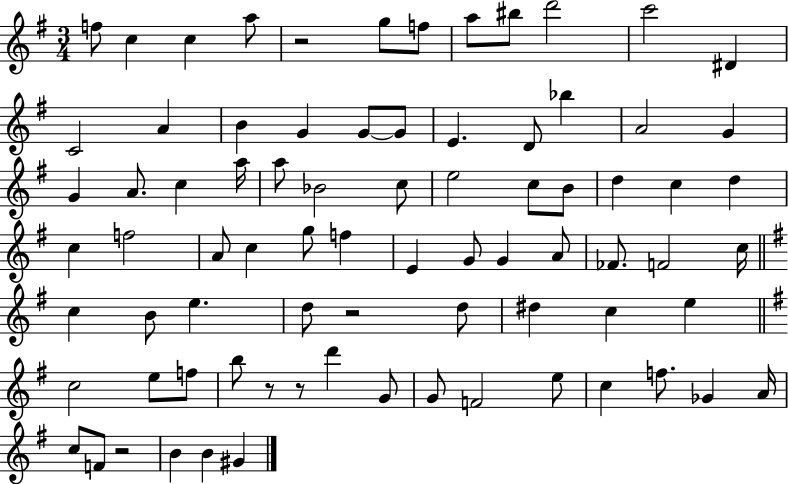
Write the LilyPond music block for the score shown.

{
  \clef treble
  \numericTimeSignature
  \time 3/4
  \key g \major
  f''8 c''4 c''4 a''8 | r2 g''8 f''8 | a''8 bis''8 d'''2 | c'''2 dis'4 | \break c'2 a'4 | b'4 g'4 g'8~ g'8 | e'4. d'8 bes''4 | a'2 g'4 | \break g'4 a'8. c''4 a''16 | a''8 bes'2 c''8 | e''2 c''8 b'8 | d''4 c''4 d''4 | \break c''4 f''2 | a'8 c''4 g''8 f''4 | e'4 g'8 g'4 a'8 | fes'8. f'2 c''16 | \break \bar "||" \break \key g \major c''4 b'8 e''4. | d''8 r2 d''8 | dis''4 c''4 e''4 | \bar "||" \break \key g \major c''2 e''8 f''8 | b''8 r8 r8 d'''4 g'8 | g'8 f'2 e''8 | c''4 f''8. ges'4 a'16 | \break c''8 f'8 r2 | b'4 b'4 gis'4 | \bar "|."
}